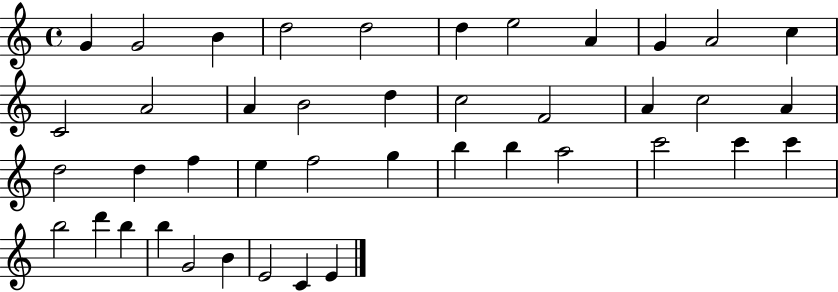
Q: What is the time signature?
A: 4/4